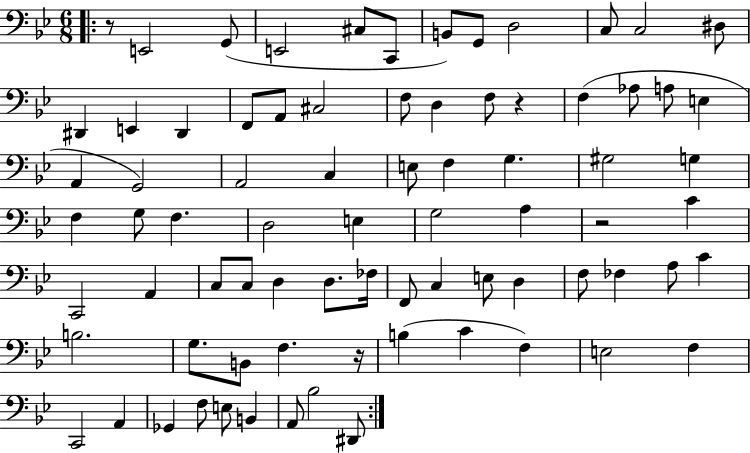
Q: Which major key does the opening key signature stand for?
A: Bb major